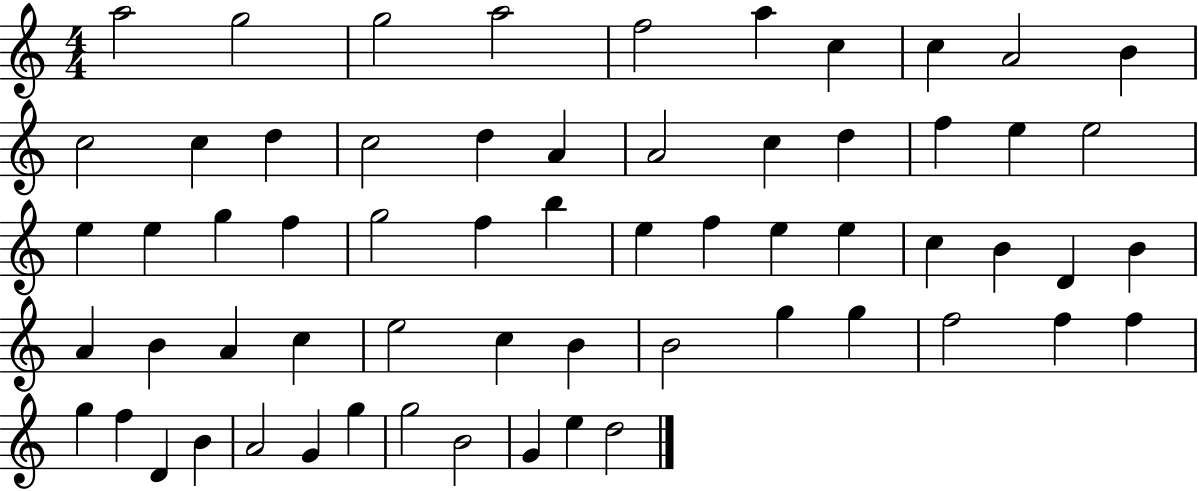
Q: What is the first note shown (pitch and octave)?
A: A5